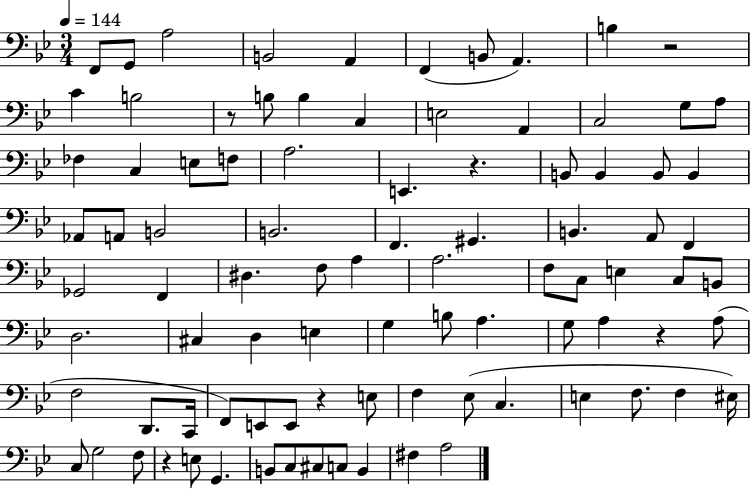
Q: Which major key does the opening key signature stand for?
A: Bb major